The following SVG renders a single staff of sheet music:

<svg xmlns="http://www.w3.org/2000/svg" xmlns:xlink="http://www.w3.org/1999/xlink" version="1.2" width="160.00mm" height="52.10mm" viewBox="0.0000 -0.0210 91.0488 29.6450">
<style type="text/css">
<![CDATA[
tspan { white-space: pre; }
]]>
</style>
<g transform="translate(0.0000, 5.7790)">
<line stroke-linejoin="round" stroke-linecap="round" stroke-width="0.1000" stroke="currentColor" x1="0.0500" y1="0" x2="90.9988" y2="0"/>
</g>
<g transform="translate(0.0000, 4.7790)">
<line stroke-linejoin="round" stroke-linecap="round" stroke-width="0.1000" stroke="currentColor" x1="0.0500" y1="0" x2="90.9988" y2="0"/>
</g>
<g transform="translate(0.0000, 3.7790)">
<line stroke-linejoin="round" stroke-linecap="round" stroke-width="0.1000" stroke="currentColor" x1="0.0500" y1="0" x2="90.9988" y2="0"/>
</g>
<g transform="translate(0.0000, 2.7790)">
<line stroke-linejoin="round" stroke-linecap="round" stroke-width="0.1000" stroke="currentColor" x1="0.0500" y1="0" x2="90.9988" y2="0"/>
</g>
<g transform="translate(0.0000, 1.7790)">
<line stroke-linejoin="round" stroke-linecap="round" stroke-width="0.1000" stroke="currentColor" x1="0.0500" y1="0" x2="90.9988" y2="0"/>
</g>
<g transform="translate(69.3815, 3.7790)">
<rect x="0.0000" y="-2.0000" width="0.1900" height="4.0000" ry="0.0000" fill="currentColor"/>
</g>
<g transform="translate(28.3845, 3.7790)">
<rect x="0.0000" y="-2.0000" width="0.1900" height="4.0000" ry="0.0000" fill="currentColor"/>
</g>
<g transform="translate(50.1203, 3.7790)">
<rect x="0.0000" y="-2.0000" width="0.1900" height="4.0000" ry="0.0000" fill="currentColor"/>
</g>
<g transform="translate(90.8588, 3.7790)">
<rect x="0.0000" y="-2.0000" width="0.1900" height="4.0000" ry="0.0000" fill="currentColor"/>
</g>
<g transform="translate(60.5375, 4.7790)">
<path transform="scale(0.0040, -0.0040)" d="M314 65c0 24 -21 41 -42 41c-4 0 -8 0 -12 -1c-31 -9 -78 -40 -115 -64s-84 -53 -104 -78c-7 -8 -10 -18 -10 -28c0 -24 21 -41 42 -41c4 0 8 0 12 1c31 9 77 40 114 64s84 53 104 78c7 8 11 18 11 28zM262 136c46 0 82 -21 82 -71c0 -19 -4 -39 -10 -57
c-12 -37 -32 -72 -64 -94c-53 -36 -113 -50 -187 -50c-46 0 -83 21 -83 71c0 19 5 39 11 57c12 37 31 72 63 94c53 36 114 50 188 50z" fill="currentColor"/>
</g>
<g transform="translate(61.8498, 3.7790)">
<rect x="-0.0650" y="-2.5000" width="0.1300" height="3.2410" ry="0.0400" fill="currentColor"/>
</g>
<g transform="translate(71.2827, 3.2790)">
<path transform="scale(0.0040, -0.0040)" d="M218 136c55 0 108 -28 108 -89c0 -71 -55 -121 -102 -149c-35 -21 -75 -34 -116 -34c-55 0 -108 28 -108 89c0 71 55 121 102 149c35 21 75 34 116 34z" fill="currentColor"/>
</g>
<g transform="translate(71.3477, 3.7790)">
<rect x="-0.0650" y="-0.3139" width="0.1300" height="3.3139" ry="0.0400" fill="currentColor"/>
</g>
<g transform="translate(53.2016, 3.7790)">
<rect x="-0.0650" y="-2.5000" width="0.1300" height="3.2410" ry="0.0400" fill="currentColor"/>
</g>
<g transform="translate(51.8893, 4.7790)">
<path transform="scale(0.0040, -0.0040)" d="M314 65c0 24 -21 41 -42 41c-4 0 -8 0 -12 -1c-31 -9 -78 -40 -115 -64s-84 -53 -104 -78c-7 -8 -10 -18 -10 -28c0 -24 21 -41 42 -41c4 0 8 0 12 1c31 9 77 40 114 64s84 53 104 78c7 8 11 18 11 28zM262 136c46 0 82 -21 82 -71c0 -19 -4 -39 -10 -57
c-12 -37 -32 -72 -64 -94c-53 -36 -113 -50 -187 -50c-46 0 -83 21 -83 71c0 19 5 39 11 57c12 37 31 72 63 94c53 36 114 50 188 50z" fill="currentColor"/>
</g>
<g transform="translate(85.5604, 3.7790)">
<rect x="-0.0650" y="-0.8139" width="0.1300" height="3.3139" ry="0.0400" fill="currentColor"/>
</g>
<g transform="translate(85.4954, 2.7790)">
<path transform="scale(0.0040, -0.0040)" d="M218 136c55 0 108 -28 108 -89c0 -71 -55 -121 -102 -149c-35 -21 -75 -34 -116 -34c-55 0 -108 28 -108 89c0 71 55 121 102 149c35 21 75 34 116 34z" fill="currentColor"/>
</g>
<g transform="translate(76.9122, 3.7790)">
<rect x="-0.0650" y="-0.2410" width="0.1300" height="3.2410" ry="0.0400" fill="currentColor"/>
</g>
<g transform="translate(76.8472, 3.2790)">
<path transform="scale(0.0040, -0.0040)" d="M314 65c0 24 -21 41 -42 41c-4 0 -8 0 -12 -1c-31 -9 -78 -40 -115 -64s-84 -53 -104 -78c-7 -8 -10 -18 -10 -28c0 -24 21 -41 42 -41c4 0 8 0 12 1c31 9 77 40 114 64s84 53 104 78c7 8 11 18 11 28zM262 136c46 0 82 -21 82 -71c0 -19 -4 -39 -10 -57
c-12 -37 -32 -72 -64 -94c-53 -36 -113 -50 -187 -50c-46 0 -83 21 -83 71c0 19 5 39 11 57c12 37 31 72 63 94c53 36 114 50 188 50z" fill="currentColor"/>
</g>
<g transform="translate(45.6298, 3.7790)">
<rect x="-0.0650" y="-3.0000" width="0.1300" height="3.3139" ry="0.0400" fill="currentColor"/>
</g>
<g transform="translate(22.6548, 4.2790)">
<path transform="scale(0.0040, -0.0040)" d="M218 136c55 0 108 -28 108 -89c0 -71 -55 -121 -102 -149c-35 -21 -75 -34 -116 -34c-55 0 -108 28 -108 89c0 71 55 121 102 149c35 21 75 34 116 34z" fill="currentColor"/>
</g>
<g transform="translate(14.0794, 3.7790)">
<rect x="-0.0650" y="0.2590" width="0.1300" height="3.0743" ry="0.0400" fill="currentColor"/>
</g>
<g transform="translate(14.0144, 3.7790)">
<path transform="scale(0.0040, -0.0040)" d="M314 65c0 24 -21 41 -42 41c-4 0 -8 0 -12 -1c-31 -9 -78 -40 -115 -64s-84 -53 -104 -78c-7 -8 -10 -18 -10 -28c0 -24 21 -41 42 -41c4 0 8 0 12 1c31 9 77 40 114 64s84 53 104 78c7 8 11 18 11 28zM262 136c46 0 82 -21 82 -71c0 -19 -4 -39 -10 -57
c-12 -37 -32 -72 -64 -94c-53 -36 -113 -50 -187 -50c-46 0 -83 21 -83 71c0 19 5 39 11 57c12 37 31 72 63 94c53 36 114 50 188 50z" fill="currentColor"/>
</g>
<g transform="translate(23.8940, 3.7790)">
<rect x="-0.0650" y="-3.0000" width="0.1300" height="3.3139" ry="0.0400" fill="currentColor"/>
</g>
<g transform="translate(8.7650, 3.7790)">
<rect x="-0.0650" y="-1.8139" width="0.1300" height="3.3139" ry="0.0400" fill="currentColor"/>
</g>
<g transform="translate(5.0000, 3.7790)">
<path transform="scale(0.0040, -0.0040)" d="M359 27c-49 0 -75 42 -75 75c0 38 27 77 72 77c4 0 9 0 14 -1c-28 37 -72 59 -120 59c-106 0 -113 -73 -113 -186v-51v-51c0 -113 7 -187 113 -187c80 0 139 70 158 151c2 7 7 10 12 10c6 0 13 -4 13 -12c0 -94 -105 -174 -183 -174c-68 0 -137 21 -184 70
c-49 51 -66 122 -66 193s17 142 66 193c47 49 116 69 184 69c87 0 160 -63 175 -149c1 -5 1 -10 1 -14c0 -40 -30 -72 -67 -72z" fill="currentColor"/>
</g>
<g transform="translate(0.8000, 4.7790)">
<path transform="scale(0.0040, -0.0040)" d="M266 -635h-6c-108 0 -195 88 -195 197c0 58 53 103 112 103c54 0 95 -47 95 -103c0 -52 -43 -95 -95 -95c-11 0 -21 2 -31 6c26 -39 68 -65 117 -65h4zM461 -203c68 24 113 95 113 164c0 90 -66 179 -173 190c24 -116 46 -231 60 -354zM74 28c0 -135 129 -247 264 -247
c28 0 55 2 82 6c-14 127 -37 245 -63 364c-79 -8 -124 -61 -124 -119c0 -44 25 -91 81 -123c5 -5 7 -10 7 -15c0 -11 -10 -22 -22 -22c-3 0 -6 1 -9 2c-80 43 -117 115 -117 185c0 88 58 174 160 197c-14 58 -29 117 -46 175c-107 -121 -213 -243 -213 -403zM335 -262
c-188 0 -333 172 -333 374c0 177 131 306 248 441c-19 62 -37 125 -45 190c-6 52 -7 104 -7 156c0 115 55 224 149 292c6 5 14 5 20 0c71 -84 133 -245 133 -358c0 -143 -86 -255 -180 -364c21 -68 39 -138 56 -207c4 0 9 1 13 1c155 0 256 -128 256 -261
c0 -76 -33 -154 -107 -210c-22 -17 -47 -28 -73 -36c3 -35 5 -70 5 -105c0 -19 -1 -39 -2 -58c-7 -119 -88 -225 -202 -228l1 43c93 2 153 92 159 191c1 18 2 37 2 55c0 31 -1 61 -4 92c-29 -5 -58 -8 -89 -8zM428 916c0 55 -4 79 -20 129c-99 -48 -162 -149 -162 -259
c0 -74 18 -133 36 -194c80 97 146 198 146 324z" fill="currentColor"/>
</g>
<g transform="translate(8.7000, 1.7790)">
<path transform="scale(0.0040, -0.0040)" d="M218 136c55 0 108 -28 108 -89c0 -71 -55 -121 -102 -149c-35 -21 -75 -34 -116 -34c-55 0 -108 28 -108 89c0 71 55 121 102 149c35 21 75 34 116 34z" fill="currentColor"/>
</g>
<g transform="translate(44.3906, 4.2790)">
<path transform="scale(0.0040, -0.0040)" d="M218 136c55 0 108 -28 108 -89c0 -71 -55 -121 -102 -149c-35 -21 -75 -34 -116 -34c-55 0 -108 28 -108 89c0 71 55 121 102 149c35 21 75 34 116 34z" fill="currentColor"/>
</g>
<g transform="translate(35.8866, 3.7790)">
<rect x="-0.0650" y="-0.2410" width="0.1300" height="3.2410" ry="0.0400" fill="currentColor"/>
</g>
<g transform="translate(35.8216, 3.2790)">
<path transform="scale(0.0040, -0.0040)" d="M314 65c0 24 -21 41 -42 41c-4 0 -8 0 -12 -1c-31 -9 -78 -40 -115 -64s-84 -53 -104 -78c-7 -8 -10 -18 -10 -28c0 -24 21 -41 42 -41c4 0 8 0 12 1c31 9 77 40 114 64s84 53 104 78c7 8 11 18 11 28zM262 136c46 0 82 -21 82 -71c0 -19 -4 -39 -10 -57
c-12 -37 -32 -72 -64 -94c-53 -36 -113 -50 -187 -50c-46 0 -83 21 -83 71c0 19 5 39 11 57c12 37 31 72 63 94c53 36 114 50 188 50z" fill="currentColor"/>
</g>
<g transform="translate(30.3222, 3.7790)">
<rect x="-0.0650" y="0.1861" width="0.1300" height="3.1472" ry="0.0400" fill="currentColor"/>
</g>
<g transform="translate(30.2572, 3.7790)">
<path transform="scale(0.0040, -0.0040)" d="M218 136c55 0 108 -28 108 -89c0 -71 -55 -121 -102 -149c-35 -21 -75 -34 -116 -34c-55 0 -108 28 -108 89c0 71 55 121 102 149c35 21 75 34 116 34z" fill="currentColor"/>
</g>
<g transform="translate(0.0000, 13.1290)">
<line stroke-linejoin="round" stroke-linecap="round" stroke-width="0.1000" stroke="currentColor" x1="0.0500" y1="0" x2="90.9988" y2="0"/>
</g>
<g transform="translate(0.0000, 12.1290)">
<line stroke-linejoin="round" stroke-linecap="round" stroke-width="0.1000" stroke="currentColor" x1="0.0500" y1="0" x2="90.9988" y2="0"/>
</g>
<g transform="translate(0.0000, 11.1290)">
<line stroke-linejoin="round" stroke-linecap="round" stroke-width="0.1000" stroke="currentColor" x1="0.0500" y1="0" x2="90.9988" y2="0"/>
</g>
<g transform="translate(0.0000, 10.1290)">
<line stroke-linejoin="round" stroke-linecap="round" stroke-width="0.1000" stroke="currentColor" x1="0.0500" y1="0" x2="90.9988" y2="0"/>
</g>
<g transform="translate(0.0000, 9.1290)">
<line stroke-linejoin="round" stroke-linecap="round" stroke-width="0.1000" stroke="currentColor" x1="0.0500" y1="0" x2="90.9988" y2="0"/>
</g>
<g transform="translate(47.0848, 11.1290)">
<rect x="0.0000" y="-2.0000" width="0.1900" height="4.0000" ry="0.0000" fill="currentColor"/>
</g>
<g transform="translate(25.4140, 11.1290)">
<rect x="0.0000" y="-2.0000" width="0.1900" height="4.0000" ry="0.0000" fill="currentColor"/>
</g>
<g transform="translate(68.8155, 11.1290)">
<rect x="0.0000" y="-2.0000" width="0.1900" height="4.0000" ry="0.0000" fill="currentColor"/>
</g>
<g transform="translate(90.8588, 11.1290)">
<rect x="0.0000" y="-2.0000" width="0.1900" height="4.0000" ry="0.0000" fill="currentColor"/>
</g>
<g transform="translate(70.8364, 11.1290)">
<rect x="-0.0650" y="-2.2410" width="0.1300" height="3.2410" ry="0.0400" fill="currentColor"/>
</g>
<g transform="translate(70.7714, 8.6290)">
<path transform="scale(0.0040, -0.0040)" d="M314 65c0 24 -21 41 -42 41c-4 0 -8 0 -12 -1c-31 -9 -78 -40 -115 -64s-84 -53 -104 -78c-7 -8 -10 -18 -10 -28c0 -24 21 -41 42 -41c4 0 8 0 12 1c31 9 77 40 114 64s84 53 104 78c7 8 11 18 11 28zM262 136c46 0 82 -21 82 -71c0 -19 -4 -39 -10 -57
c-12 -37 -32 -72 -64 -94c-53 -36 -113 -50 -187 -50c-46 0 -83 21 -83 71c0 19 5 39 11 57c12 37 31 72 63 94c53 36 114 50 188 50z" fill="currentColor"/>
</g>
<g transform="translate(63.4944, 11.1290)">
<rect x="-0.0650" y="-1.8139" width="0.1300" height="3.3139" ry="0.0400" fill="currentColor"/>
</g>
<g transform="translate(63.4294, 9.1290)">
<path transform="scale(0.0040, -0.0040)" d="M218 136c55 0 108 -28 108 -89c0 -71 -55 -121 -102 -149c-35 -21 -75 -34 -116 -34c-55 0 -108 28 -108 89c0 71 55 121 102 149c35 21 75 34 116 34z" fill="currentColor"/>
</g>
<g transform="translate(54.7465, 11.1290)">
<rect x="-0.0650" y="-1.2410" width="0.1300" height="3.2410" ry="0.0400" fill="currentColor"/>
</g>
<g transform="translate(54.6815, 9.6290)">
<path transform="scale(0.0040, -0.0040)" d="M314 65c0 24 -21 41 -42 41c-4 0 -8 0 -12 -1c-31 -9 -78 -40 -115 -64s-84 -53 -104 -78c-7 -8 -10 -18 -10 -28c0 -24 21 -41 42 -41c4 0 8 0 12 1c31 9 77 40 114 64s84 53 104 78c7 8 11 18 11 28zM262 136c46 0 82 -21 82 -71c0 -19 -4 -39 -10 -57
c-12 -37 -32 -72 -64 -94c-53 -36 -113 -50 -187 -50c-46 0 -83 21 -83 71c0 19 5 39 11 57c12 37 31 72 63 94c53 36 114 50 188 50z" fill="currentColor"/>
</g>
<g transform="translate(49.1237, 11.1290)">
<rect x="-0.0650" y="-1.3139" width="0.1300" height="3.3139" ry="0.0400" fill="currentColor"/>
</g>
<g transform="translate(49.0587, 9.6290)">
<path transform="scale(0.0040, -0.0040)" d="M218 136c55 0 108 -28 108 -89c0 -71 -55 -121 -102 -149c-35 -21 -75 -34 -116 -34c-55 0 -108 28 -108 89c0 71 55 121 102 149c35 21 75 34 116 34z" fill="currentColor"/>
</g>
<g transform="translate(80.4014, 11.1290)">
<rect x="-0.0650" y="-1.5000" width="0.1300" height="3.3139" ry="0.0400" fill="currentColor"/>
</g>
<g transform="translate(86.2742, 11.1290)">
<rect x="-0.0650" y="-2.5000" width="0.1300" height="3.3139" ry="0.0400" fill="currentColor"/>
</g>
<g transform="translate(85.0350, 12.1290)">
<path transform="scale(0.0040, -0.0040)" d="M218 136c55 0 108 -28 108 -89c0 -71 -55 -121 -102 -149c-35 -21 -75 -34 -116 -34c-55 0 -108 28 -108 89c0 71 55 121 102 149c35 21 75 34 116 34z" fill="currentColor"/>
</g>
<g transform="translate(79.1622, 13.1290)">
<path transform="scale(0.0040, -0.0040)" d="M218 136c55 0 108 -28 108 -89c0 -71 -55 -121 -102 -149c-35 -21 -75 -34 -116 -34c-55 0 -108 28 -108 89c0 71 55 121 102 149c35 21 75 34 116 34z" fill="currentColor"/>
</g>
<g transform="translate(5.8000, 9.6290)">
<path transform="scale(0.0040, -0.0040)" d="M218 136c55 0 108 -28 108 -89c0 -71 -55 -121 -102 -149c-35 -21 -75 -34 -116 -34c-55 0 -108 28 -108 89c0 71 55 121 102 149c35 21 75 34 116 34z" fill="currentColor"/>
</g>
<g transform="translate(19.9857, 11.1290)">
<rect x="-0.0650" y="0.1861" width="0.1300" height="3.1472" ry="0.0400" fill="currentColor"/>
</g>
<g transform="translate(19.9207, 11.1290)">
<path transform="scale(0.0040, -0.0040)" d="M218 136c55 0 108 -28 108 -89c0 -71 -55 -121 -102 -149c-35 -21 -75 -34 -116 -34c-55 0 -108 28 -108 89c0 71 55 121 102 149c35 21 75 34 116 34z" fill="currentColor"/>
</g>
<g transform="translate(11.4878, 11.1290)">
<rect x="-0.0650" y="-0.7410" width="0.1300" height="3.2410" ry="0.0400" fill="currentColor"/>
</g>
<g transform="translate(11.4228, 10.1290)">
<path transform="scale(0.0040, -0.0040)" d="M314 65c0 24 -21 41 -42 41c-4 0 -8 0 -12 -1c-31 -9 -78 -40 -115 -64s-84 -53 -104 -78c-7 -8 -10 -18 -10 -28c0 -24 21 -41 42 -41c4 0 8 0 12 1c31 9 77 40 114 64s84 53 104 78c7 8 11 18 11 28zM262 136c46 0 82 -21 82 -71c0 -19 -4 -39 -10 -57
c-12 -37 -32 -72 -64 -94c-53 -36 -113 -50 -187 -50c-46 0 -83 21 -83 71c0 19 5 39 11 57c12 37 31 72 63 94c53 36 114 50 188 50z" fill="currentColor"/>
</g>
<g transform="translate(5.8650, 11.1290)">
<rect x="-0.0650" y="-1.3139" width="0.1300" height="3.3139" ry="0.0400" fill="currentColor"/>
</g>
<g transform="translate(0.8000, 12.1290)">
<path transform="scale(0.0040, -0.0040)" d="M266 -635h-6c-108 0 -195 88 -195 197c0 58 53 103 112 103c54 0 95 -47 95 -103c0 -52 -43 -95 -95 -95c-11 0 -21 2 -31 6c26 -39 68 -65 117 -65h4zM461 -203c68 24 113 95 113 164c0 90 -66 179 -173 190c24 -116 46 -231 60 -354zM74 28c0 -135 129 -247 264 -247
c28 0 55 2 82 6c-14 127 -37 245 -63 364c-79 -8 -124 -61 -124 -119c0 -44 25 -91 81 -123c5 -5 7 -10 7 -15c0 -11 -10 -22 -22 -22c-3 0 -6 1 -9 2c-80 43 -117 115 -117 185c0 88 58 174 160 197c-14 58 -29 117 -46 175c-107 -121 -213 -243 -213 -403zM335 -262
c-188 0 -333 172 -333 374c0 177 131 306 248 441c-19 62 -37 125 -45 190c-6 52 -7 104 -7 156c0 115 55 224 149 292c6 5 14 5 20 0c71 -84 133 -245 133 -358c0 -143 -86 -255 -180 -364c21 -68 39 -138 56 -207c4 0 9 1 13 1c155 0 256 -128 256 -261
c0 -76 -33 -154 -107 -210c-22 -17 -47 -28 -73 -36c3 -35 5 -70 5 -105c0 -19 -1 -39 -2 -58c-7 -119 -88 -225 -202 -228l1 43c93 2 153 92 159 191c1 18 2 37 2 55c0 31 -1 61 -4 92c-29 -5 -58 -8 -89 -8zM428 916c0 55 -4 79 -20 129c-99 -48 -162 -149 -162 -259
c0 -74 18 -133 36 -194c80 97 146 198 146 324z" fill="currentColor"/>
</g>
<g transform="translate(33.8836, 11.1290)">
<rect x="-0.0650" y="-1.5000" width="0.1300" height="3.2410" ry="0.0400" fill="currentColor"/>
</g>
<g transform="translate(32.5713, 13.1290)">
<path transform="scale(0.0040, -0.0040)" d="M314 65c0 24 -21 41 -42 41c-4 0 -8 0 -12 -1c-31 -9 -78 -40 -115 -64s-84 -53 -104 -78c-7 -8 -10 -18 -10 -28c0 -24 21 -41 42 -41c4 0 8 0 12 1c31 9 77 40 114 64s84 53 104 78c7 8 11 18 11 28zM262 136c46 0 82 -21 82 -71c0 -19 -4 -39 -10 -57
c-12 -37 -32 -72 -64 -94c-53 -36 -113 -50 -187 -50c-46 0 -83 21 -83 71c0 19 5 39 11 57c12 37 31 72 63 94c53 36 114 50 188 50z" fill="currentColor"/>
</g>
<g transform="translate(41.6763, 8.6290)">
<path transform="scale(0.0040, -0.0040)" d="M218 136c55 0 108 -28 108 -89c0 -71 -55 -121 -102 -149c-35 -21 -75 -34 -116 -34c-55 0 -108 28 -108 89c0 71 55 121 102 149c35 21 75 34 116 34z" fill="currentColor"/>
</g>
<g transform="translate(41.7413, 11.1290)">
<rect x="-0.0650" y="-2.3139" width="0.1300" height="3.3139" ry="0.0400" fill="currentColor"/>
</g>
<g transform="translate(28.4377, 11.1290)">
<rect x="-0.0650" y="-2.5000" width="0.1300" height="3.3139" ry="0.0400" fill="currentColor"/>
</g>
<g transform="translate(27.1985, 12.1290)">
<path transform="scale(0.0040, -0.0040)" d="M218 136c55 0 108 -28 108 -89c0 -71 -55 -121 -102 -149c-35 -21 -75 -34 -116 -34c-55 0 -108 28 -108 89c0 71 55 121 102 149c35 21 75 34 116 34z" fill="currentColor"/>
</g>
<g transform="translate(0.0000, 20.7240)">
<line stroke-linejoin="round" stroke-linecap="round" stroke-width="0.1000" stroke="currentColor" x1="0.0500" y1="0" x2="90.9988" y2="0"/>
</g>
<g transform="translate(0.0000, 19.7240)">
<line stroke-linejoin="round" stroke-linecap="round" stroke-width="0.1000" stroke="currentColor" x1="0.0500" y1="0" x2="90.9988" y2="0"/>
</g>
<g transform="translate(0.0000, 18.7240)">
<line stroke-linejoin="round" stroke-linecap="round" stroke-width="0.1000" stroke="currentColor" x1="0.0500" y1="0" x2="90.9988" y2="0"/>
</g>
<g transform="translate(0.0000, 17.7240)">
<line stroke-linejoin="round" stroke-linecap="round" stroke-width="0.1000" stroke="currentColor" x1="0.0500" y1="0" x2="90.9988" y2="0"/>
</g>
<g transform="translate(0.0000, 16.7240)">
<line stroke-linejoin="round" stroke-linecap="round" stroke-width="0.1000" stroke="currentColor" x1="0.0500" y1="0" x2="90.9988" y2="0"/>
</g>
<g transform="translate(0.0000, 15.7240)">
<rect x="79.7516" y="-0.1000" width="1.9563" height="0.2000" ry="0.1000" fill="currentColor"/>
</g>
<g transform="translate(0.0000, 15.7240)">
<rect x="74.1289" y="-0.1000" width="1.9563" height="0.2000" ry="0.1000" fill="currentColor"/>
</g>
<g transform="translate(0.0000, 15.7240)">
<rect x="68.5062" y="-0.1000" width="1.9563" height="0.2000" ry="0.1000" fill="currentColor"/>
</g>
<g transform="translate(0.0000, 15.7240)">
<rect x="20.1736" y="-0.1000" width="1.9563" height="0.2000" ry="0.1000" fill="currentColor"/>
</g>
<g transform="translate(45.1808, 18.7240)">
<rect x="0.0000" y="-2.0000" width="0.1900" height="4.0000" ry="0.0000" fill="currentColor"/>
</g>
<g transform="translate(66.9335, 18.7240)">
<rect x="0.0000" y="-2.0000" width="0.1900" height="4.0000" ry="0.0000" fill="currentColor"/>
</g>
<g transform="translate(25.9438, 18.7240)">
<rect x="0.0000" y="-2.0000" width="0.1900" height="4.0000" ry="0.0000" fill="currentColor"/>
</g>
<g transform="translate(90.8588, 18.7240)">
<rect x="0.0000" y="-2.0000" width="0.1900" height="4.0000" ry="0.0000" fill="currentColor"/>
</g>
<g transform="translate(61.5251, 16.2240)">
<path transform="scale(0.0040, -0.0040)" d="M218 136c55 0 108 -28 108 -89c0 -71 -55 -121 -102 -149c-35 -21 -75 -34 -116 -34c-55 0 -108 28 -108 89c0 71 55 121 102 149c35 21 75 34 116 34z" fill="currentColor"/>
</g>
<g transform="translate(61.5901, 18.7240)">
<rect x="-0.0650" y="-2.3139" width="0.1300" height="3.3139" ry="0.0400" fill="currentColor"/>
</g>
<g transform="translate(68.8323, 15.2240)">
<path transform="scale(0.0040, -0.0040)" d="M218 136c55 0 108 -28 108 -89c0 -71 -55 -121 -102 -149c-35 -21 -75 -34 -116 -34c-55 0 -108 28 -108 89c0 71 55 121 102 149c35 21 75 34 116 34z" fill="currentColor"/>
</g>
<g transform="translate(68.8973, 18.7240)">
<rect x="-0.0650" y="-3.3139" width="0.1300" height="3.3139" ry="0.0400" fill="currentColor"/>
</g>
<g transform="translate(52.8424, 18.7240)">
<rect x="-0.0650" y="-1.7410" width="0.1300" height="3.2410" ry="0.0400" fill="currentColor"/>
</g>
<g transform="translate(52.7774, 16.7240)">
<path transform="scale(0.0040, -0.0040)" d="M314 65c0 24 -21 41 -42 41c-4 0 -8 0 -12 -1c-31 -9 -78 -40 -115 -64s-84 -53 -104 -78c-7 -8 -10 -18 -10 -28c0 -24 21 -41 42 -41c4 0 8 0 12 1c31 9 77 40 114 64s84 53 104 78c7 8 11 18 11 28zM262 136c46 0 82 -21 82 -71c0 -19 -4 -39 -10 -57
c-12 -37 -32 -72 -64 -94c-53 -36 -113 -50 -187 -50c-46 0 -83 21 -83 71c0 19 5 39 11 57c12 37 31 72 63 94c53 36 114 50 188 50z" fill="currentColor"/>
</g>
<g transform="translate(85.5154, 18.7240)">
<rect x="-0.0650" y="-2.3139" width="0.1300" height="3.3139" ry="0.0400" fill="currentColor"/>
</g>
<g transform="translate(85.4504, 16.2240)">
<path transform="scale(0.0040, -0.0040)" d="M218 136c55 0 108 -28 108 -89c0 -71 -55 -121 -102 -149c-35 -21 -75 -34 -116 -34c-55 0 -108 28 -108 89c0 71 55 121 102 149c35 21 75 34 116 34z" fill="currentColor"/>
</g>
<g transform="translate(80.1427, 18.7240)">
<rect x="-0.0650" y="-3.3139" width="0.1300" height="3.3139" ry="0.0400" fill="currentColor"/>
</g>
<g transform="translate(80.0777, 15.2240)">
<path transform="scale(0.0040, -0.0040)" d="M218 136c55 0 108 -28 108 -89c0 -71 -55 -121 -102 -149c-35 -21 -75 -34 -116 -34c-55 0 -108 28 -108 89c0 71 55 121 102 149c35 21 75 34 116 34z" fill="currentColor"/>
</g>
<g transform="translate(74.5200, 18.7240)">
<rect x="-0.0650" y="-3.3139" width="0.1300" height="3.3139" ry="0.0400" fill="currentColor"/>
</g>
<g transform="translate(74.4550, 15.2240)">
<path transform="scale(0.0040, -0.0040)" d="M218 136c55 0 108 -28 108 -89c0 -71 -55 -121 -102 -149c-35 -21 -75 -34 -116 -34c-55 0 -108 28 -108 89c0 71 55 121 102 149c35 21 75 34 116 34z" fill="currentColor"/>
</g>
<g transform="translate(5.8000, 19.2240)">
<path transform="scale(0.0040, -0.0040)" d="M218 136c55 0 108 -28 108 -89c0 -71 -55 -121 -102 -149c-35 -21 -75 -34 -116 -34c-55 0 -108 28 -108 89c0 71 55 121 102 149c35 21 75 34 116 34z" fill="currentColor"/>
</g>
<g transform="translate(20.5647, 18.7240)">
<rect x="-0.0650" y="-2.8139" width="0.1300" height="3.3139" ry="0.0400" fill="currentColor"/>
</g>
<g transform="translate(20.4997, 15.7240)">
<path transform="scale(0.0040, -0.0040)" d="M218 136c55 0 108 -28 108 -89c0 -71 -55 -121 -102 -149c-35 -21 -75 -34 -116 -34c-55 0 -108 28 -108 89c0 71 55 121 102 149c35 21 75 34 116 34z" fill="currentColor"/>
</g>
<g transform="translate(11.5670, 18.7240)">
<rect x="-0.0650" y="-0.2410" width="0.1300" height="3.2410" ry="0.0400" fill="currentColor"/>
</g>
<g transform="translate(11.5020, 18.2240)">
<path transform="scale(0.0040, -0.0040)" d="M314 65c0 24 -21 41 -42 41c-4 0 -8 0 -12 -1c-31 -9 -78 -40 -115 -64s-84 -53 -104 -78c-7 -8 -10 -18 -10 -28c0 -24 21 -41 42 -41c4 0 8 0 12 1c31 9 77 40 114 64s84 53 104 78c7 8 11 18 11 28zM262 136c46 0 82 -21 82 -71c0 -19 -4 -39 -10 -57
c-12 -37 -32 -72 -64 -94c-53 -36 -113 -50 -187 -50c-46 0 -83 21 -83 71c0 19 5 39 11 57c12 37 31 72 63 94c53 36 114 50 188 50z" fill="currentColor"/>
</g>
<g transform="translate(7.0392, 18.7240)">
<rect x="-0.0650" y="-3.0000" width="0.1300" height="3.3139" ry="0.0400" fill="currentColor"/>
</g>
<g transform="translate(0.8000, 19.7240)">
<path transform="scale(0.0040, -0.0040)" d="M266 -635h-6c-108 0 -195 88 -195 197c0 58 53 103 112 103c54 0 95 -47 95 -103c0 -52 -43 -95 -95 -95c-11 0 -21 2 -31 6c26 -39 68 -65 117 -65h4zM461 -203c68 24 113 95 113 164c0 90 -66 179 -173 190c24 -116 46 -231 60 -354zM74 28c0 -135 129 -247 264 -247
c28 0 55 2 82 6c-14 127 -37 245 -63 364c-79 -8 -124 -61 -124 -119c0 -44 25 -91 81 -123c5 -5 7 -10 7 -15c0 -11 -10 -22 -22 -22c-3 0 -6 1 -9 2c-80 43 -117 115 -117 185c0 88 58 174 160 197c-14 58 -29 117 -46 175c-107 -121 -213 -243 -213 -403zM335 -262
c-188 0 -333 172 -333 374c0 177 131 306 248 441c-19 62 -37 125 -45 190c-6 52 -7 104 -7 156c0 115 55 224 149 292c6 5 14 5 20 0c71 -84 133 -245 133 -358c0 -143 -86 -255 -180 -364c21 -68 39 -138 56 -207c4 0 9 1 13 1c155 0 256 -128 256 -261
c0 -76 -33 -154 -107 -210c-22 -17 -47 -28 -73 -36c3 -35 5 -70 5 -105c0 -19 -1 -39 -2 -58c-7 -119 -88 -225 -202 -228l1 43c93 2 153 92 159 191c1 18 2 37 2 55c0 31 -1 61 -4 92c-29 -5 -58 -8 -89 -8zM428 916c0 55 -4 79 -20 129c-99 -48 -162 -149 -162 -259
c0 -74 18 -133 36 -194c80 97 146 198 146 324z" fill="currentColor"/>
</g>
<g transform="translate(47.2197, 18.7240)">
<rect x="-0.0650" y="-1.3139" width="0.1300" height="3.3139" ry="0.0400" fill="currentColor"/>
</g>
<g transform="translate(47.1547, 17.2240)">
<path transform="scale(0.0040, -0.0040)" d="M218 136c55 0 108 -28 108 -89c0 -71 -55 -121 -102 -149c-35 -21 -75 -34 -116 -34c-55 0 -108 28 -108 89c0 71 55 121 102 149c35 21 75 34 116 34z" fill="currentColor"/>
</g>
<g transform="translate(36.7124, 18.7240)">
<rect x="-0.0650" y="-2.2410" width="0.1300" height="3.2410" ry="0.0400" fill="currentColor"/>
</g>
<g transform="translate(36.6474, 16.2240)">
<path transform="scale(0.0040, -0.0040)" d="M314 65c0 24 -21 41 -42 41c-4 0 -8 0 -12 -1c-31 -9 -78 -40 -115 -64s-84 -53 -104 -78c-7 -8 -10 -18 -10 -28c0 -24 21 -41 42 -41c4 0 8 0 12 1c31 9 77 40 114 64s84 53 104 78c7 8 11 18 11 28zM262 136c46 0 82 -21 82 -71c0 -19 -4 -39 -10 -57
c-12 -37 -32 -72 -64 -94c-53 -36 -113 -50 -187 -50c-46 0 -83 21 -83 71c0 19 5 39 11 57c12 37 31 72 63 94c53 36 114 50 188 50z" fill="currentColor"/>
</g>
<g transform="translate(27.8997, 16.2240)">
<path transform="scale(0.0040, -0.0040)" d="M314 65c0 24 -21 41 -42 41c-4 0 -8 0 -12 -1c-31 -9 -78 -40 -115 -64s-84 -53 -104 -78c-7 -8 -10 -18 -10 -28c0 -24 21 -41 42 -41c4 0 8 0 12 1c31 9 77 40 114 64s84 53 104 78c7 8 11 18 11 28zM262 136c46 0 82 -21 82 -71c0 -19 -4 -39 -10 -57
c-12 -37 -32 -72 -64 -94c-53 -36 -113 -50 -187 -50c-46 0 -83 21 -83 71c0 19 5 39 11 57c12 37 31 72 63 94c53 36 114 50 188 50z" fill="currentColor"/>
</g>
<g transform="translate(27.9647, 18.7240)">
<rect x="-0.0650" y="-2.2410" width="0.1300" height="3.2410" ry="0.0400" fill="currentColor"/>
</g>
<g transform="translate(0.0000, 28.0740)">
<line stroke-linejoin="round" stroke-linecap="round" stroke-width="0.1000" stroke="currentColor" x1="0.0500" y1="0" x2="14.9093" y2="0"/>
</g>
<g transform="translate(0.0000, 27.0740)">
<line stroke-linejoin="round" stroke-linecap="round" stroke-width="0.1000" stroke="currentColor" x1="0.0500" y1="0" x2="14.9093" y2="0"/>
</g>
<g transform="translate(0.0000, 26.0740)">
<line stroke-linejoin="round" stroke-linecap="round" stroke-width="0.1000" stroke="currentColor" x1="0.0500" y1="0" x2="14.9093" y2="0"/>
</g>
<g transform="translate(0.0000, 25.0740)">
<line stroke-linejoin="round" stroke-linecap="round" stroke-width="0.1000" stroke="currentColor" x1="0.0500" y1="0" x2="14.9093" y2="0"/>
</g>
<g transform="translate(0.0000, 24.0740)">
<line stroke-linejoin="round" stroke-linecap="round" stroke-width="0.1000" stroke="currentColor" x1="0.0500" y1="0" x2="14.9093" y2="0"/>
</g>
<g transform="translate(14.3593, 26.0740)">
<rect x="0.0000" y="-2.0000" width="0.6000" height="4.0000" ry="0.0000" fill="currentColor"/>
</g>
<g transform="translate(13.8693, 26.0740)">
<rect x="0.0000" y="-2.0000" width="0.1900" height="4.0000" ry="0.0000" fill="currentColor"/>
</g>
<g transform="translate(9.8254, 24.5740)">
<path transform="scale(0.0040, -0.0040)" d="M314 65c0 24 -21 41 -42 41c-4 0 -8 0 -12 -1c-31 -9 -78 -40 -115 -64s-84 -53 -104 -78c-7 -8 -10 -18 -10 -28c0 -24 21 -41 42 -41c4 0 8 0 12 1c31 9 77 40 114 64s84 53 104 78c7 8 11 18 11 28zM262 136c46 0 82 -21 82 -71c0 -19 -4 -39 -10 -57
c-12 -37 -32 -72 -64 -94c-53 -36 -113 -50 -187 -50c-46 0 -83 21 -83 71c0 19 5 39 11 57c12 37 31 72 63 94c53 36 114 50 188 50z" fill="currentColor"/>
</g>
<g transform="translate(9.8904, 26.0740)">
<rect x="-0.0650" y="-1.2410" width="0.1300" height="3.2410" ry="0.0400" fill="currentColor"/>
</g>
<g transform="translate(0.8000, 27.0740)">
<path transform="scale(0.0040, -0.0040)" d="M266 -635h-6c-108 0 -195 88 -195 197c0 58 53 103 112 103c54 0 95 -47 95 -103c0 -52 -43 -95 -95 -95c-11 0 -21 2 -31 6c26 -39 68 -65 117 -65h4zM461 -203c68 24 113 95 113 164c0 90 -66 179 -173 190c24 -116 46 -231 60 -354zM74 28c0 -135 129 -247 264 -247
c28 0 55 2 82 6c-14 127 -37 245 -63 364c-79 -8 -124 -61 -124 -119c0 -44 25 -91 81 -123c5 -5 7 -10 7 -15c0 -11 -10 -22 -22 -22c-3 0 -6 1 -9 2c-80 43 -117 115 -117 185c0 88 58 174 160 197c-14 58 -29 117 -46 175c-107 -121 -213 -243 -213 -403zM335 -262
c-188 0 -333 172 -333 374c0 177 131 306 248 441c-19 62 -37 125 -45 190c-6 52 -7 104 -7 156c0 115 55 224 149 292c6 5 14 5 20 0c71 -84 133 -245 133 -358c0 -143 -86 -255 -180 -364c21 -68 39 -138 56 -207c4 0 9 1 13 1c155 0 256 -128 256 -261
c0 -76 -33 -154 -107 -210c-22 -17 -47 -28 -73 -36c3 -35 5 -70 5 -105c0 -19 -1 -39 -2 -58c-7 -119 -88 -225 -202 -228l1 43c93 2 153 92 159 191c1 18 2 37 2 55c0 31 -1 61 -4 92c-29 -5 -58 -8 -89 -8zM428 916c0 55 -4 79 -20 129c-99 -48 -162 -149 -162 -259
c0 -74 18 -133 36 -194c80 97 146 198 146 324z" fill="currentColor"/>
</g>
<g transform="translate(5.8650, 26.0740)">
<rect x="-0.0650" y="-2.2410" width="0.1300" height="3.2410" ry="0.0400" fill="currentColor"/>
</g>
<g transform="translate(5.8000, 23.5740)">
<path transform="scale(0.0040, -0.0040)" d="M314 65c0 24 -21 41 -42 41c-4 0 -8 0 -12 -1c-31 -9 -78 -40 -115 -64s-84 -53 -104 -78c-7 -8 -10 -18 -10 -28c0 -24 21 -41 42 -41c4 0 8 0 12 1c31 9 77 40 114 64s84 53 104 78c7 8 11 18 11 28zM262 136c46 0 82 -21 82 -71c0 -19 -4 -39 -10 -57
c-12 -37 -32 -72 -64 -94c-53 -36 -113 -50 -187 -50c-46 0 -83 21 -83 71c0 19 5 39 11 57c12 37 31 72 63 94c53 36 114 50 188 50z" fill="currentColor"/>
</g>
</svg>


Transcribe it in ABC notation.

X:1
T:
M:C
L:1/8
K:C
f2 B4 A2 | B2 c4 A2 | G4 G4 | c2 c4 d2 |
e2 d4 B2 | G2 E4 g2 | e2 e4 f2 | g4 E2 G2 |
A2 c4 a2 | g4 g4 | e2 f4 g2 | b2 b2 b2 g2 |
g4 e4 |]